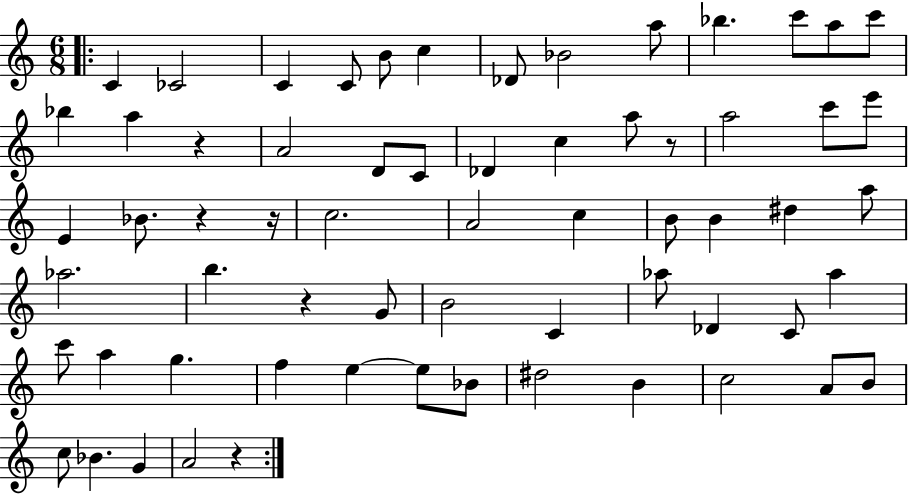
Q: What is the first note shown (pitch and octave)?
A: C4